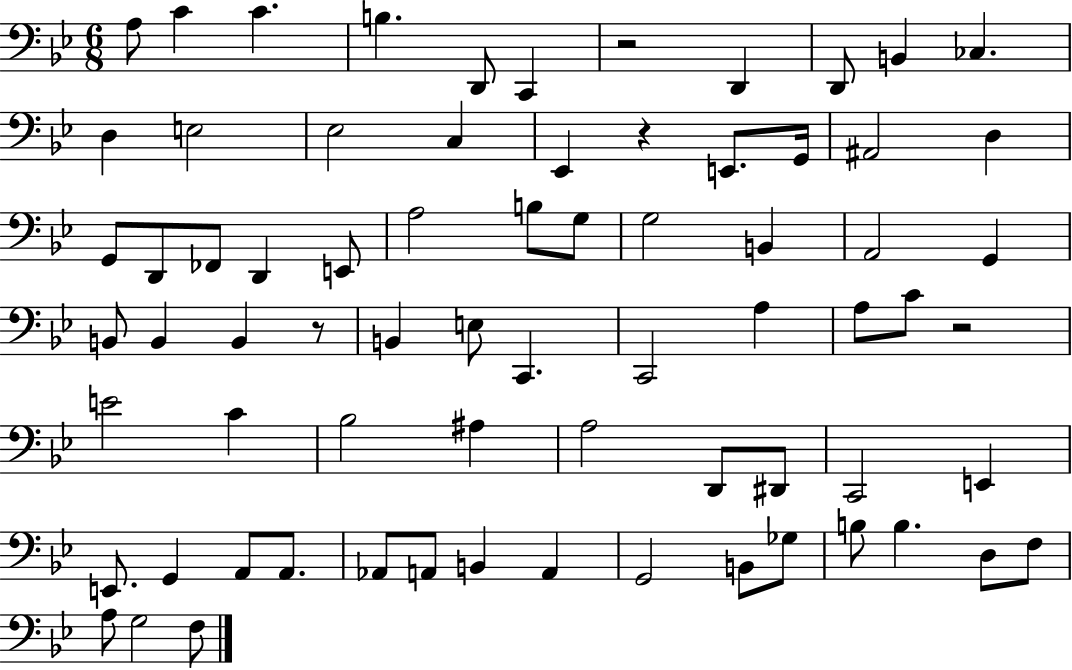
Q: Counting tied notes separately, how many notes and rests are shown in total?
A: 72